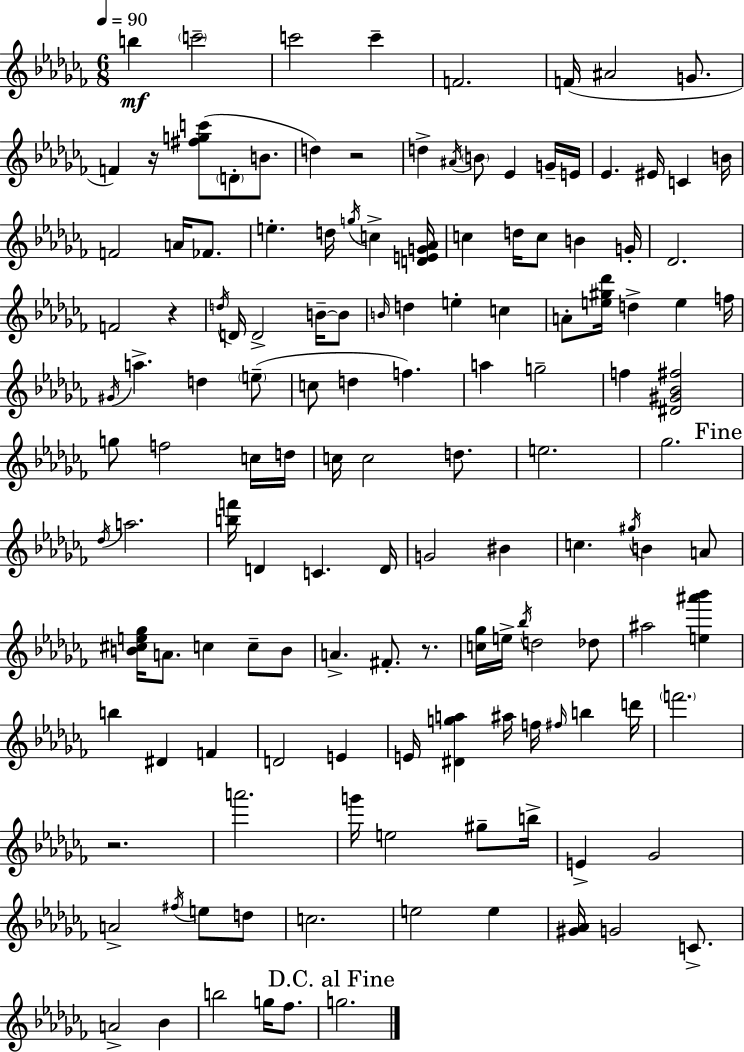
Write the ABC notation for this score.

X:1
T:
M:6/8
L:1/8
Q:1/4=90
K:Abm
!mf!=b2 !tenuto!=c'4 | =c'4 !tenuto!=c'2 | =F6 | (=F/2 ^A4 =G3/2 |
=F2) z/2 ([^f=g=c'] .=D =B3/2 | =d2) z4 | !accent!=d2 {/^A/2} =B E2 !tenuto!=G/2 =E/2 | E3 ^E/2 =C2 =B/2 |
=F4 =A/2 _F3/2 | .=e3 =d/2 {/=g/2} !accent!=c2 [=D=E=GA]/2 | =c2 =d/2 =c =B2 .=G/2 | D6 |
=F4 z2 | {/=d/2} =D/2 !accent!=D4 !tenuto!=B/2- =B | {=B/2} =d2 .=e2 =c2 | .=A [=e^gd']/2 !accent!=d2 =e2 =f/2 |
{/^G/2} !accent!=a3 =d2 (!tenuto!=e | =c =d2 =f3) | =a2 !tenuto!=g4 | =f2 [^D^GB^f]4 |
=g =f4 =c/2 =d/2 | =c/2 =c4 =d3/2 | =e6 | g6 "^Fine"|
{/d/2} =a6 | [=b=f']/2 =D2 =C3 =D/2 | =G4 ^B2 | =c3 {/^g/2} =B2 =A |
[=B^c=eg]/2 =A3/2 =c2 !tenuto!=c =B | !accent!=A3 .^F3/2 z3/2 | [=cg]/2 !accent!=e/2 {/b/2} =d4 _d | ^a4 [=e^a'b']2 |
=b2 ^D2 =F2 | =D4 =E2 | =E/2 [^D=g=a]2 ^a/2 =f/2 {^f/2} =b2 =d'/2 | =f'6 |
z6 | =a'6 | =g'/2 =e4 !tenuto!^g !accent!=b/2 | !accent!=E2 G4 |
!accent!=A4 {/^f/2} =e =d | =c6 | =e4 =e2 | [^GA]/2 =G4 !accent!=C3/2 |
!accent!=A4 B2 | =b4 =g/2 f3/2 | =g6 "^D.C. al Fine"|]